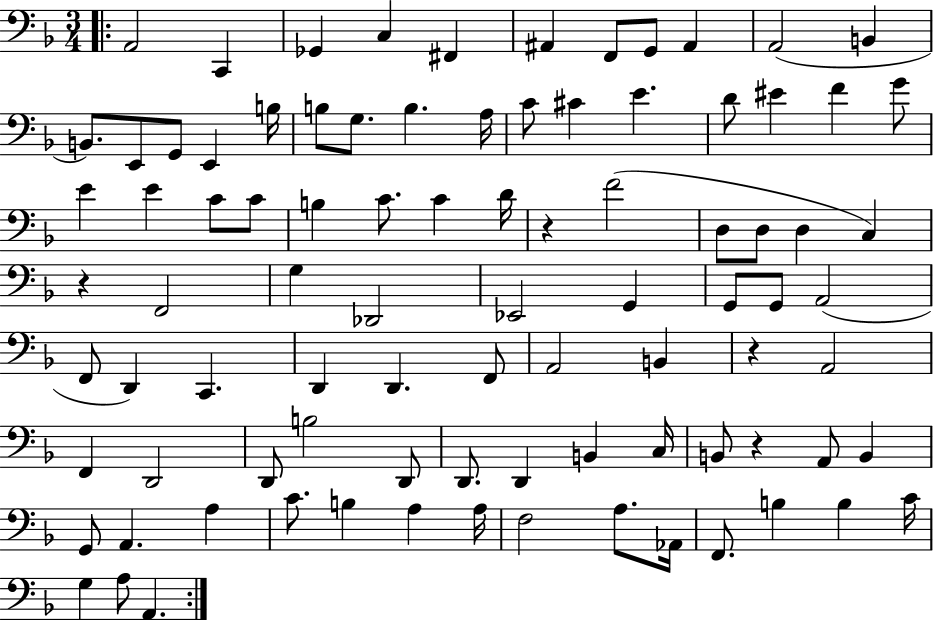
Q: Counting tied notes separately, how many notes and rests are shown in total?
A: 90